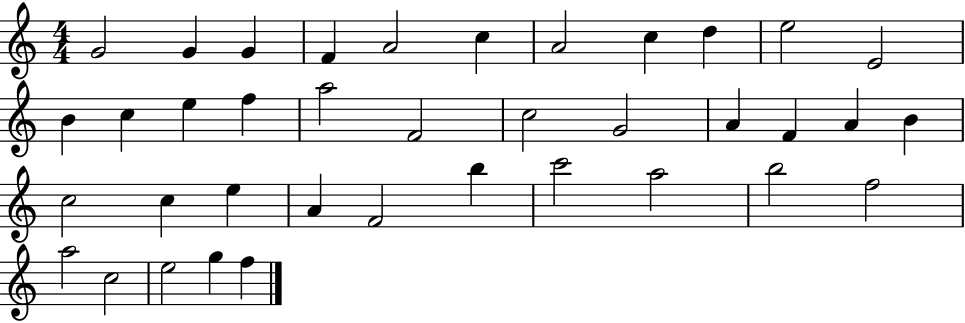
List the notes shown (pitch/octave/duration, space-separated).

G4/h G4/q G4/q F4/q A4/h C5/q A4/h C5/q D5/q E5/h E4/h B4/q C5/q E5/q F5/q A5/h F4/h C5/h G4/h A4/q F4/q A4/q B4/q C5/h C5/q E5/q A4/q F4/h B5/q C6/h A5/h B5/h F5/h A5/h C5/h E5/h G5/q F5/q